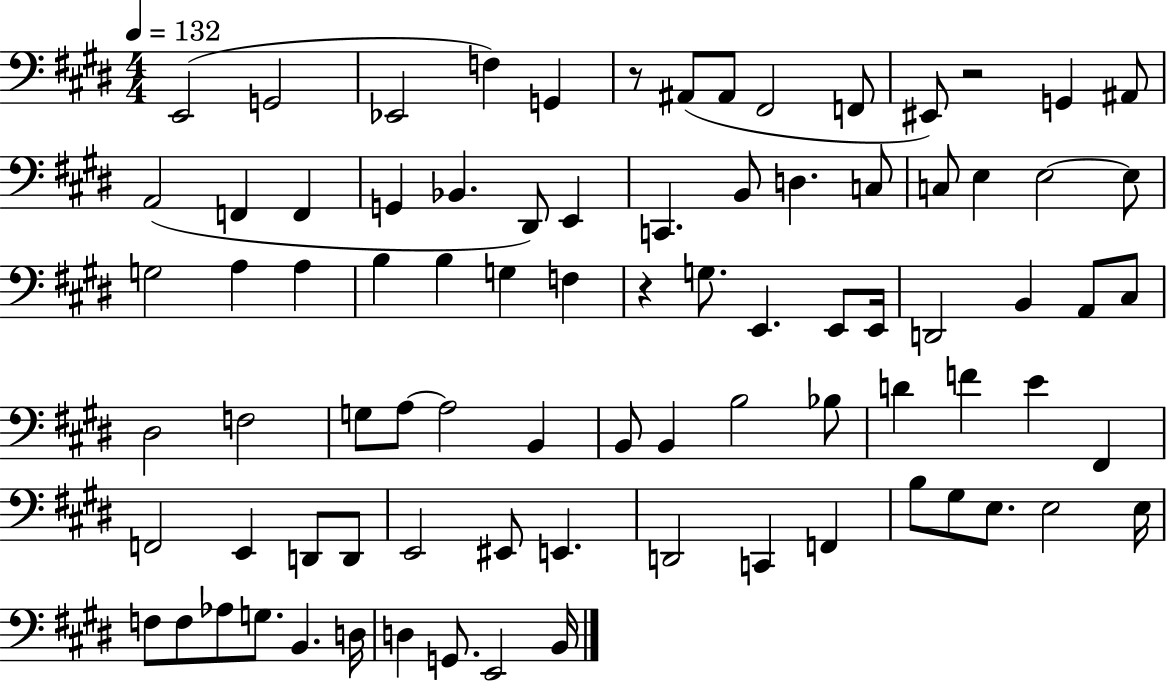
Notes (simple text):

E2/h G2/h Eb2/h F3/q G2/q R/e A#2/e A#2/e F#2/h F2/e E#2/e R/h G2/q A#2/e A2/h F2/q F2/q G2/q Bb2/q. D#2/e E2/q C2/q. B2/e D3/q. C3/e C3/e E3/q E3/h E3/e G3/h A3/q A3/q B3/q B3/q G3/q F3/q R/q G3/e. E2/q. E2/e E2/s D2/h B2/q A2/e C#3/e D#3/h F3/h G3/e A3/e A3/h B2/q B2/e B2/q B3/h Bb3/e D4/q F4/q E4/q F#2/q F2/h E2/q D2/e D2/e E2/h E#2/e E2/q. D2/h C2/q F2/q B3/e G#3/e E3/e. E3/h E3/s F3/e F3/e Ab3/e G3/e. B2/q. D3/s D3/q G2/e. E2/h B2/s